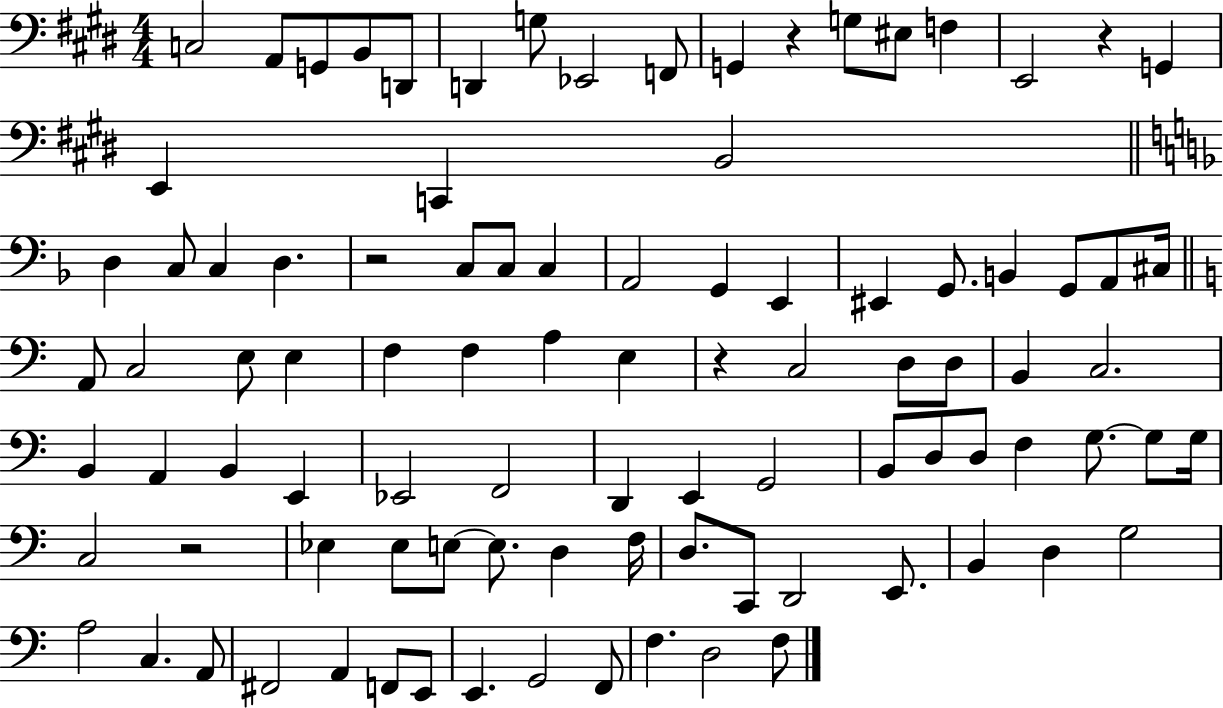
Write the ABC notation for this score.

X:1
T:
M:4/4
L:1/8
K:E clef=bass
=C,4 A,, =G,, B,, =D,, | =D,,2 =G, _E,,4 =F,, | =G,,2 z2 =G, ^E, =F,2 | E,,4 z2 =G,,2 |
E,,2 =C,,2 B,,4 ||
K:F clef=bass
D,2 C, C,2 D,3 | z4 C, C, C,2 | A,,4 G,,2 E,,2 | ^E,,2 G,,3/2 =B,,2 G,, A,, ^C,/2 ||
K:C clef=bass
A,, C,4 E, E,2 | F,2 F,2 A,2 E,2 | z2 C,4 D, D, | B,,2 C,6 |
B,,2 A,,2 B,,2 E,,2 | _E,,4 F,,4 | D,,2 E,,2 G,,4 | B,, D, D, F,2 G,3/2- G, G,/2 |
C,4 z4 | _E,2 _E, =E,- =E,3/2 D,2 F,/2 | D,3/2 C,, D,,4 E,,3/2 | B,,2 D,2 G,4 |
A,4 C,3 A,, | ^F,,4 A,,2 =F,, E,, | E,,3 G,,4 F,, | F,3 D,4 F, |]